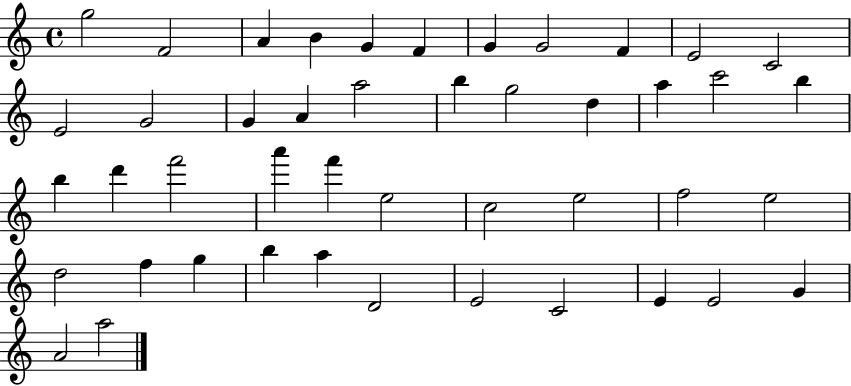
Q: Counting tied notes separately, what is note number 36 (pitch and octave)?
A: B5